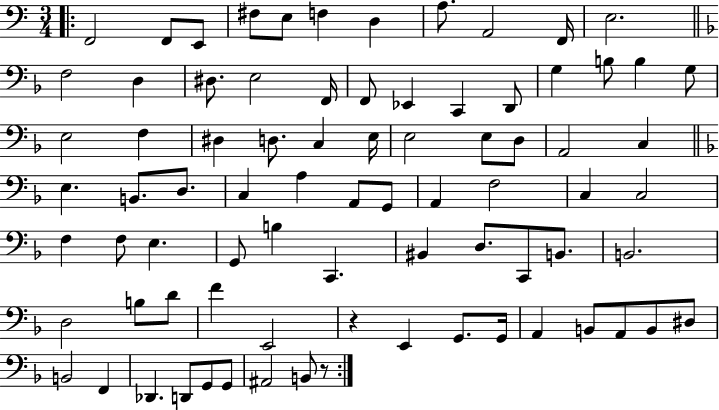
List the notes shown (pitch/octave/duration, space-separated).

F2/h F2/e E2/e F#3/e E3/e F3/q D3/q A3/e. A2/h F2/s E3/h. F3/h D3/q D#3/e. E3/h F2/s F2/e Eb2/q C2/q D2/e G3/q B3/e B3/q G3/e E3/h F3/q D#3/q D3/e. C3/q E3/s E3/h E3/e D3/e A2/h C3/q E3/q. B2/e. D3/e. C3/q A3/q A2/e G2/e A2/q F3/h C3/q C3/h F3/q F3/e E3/q. G2/e B3/q C2/q. B#2/q D3/e. C2/e B2/e. B2/h. D3/h B3/e D4/e F4/q E2/h R/q E2/q G2/e. G2/s A2/q B2/e A2/e B2/e D#3/e B2/h F2/q Db2/q. D2/e G2/e G2/e A#2/h B2/e R/e